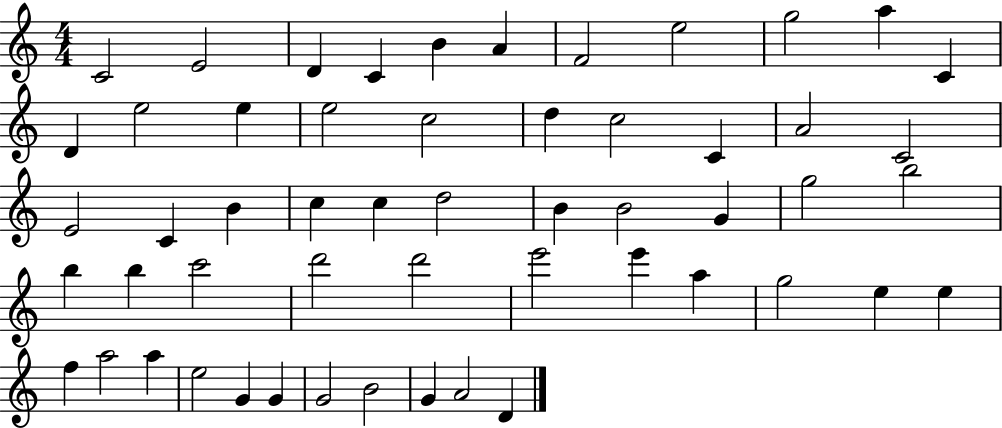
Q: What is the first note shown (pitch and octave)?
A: C4